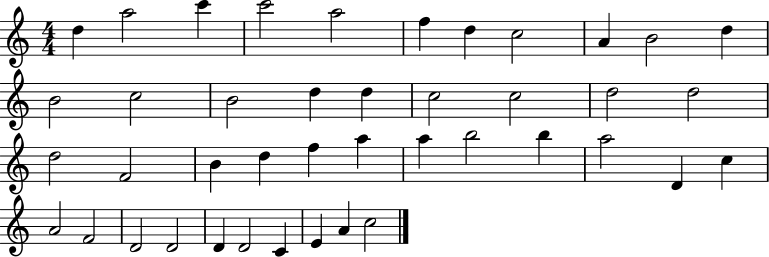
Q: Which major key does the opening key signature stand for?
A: C major